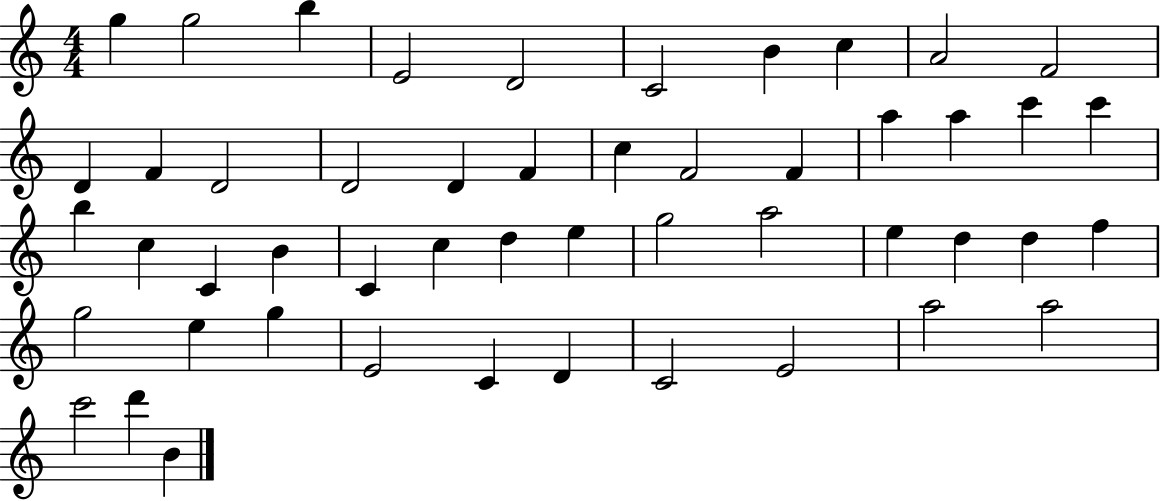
X:1
T:
M:4/4
L:1/8
K:C
g2 g4 b2 | E4 D4 | C4 B2 c2 | A4 F4 |
D2 F2 D4 | D4 D2 F2 | c2 F4 F2 | a2 a2 c'2 c'2 |
b2 c2 C2 B2 | C2 c2 d2 e2 | g4 a4 | e2 d2 d2 f2 |
g4 e2 g2 | E4 C2 D2 | C4 E4 | a4 a4 |
c'4 d'2 B2 |]